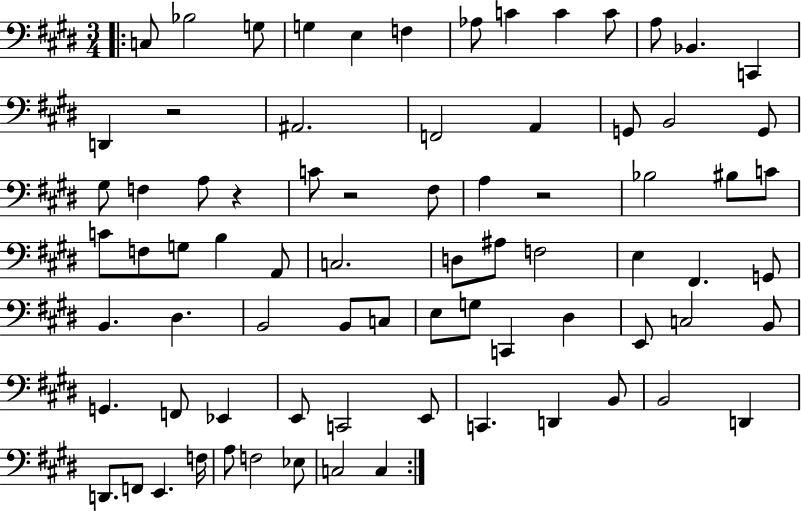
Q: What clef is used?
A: bass